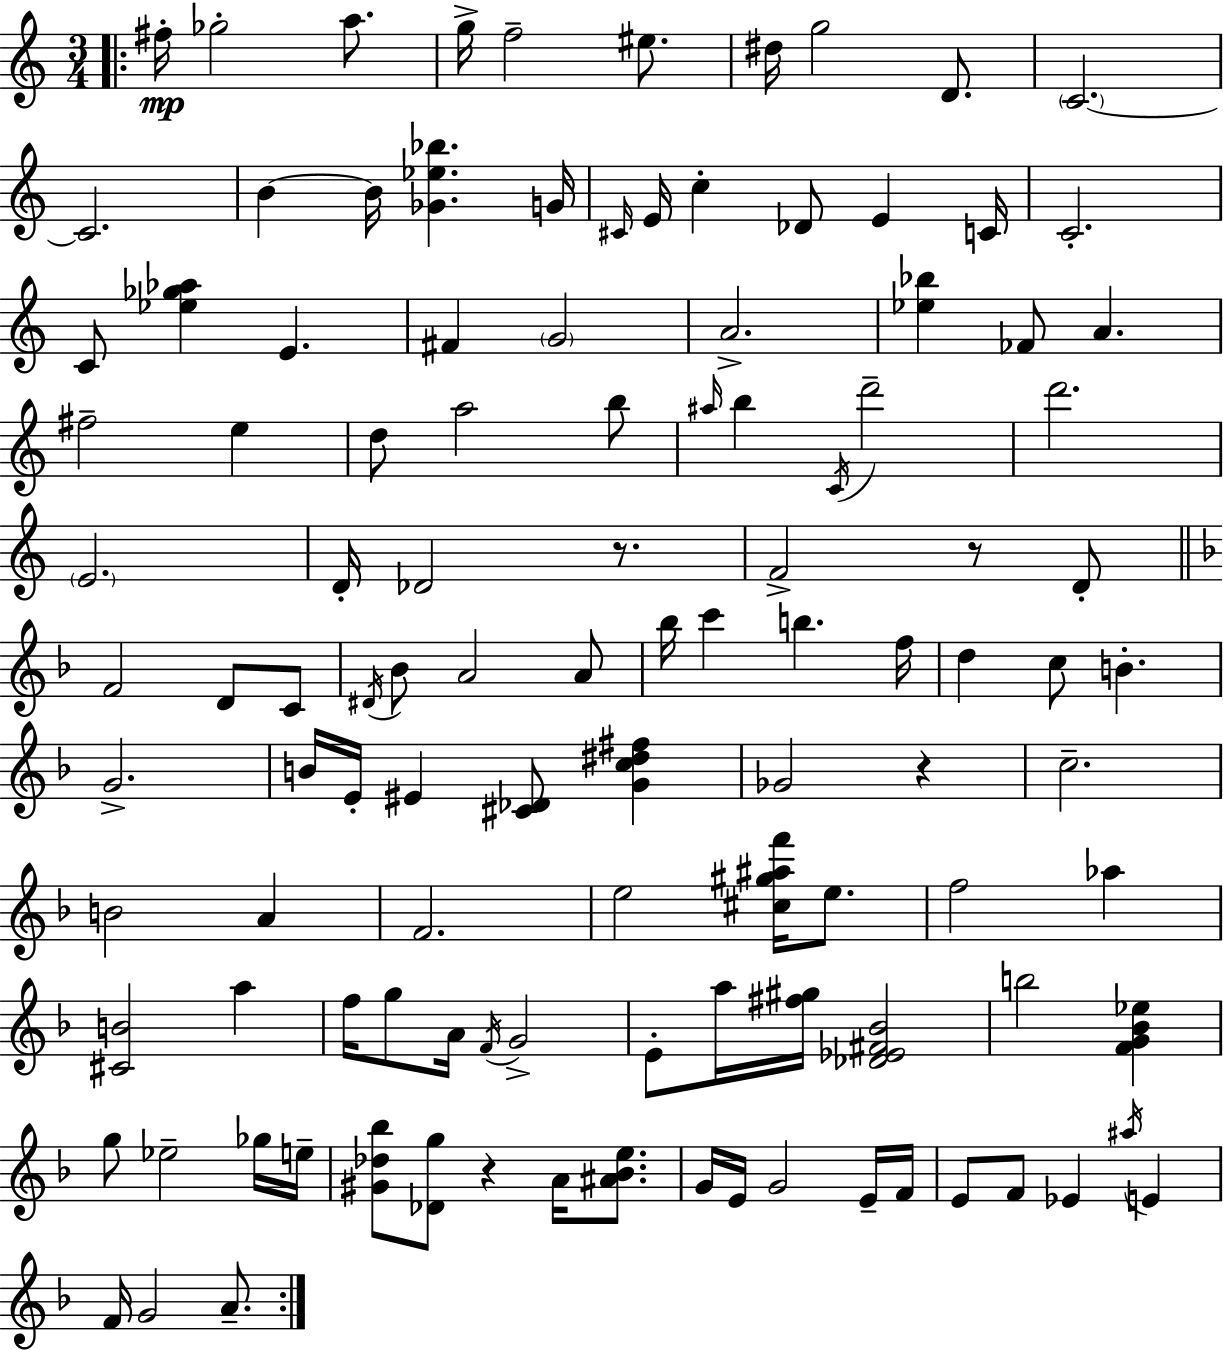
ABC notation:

X:1
T:
M:3/4
L:1/8
K:C
|: !mp!.^f/2 ._g4 a3/2 | !accent!g/2 !tenuto!f4 ^e3/2 | ^d/2 g4 =D3/2 | C6- |
C6 | B2- B/2 [_G_e_b]3 =G/2 | {^C/2} E/2 .=c2 _D E2 =C/2 | .C6 |
C [_e_g_a]2 =E3 | ^F2 G4 | !accent!A6 | [_e_b]2 _F A3 |
!tenuto!^f4 e2 | d a4 b | {^a/2} b2 {/C/2} !tenuto!d'4 | d'6 |
E6 | .D/2 _D4 z3/2 | !accent!F4 z .D ||
K:Dm
F4 D C | {/^D/2} B A4 A | b/2 c'2 =b3 f/2 | d2 c .=B3 |
!accent!G6 | =B/2 .E/2 ^E2 [^C_D] [G=c^d^f]2 | _G4 z2 | !tenuto!c6 |
=B4 A2 | F6 | e4 [^c^g^af']/2 e3/2 | f4 _a2 |
[^C=B]4 a2 | f/2 g A/2 {/F/2} !accent!G4 | .E a/2 [^f^g]/2 [_D_E^FB]4 | =b4 [FG_B_e]2 |
g !tenuto!_e4 _g/2 !tenuto!=e/2 | [^G_db] [_D=g] z2 A/2 [^ABe]3/2 | G/2 E/2 G4 !tenuto!E/2 F/2 | E F _E2 {/^a/2} =E2 |
F/2 G4 !tenuto!A3/2 :|